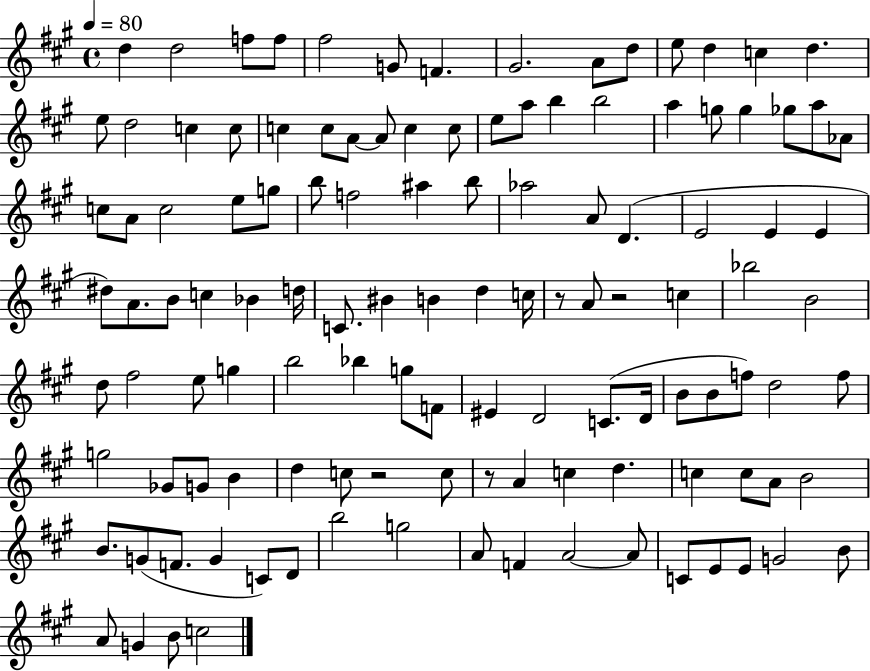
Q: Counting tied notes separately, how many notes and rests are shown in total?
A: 120